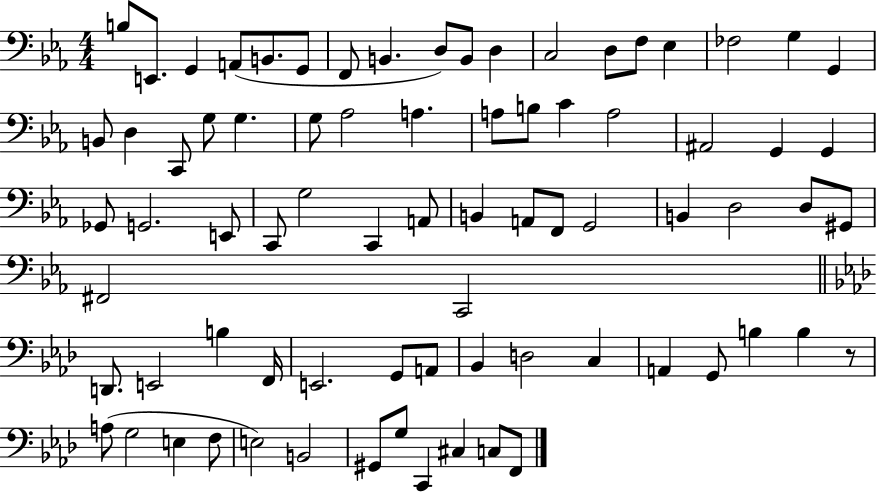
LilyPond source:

{
  \clef bass
  \numericTimeSignature
  \time 4/4
  \key ees \major
  b8 e,8. g,4 a,8( b,8. g,8 | f,8 b,4. d8) b,8 d4 | c2 d8 f8 ees4 | fes2 g4 g,4 | \break b,8 d4 c,8 g8 g4. | g8 aes2 a4. | a8 b8 c'4 a2 | ais,2 g,4 g,4 | \break ges,8 g,2. e,8 | c,8 g2 c,4 a,8 | b,4 a,8 f,8 g,2 | b,4 d2 d8 gis,8 | \break fis,2 c,2 | \bar "||" \break \key f \minor d,8. e,2 b4 f,16 | e,2. g,8 a,8 | bes,4 d2 c4 | a,4 g,8 b4 b4 r8 | \break a8( g2 e4 f8 | e2) b,2 | gis,8 g8 c,4 cis4 c8 f,8 | \bar "|."
}